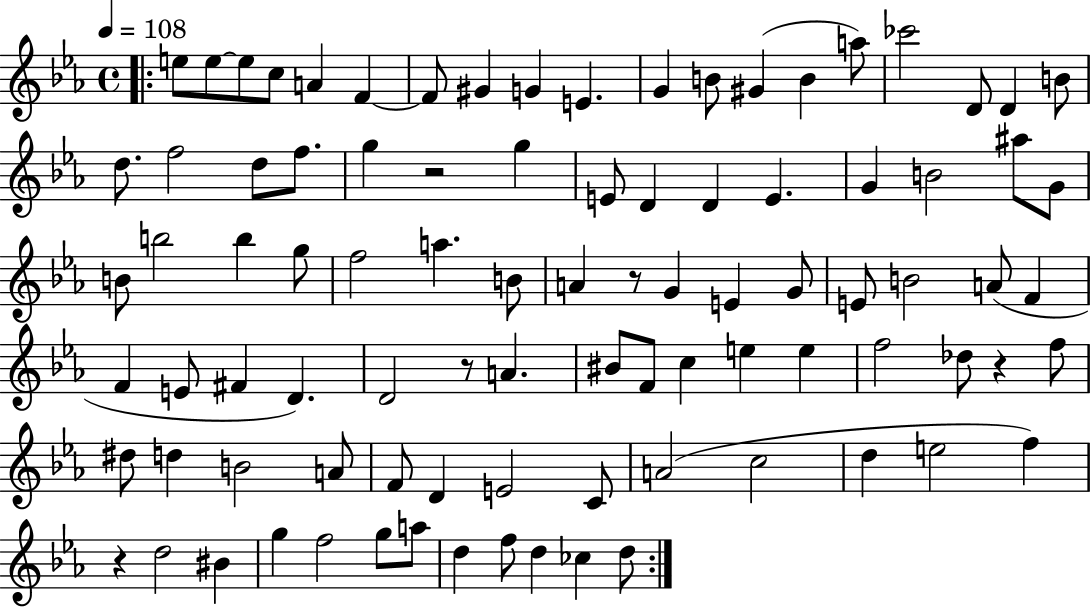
E5/e E5/e E5/e C5/e A4/q F4/q F4/e G#4/q G4/q E4/q. G4/q B4/e G#4/q B4/q A5/e Cb6/h D4/e D4/q B4/e D5/e. F5/h D5/e F5/e. G5/q R/h G5/q E4/e D4/q D4/q E4/q. G4/q B4/h A#5/e G4/e B4/e B5/h B5/q G5/e F5/h A5/q. B4/e A4/q R/e G4/q E4/q G4/e E4/e B4/h A4/e F4/q F4/q E4/e F#4/q D4/q. D4/h R/e A4/q. B#4/e F4/e C5/q E5/q E5/q F5/h Db5/e R/q F5/e D#5/e D5/q B4/h A4/e F4/e D4/q E4/h C4/e A4/h C5/h D5/q E5/h F5/q R/q D5/h B#4/q G5/q F5/h G5/e A5/e D5/q F5/e D5/q Cb5/q D5/e